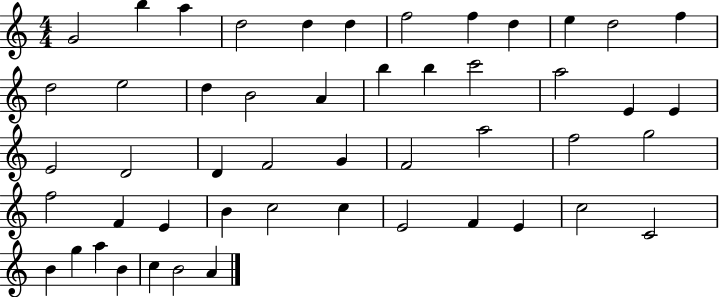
{
  \clef treble
  \numericTimeSignature
  \time 4/4
  \key c \major
  g'2 b''4 a''4 | d''2 d''4 d''4 | f''2 f''4 d''4 | e''4 d''2 f''4 | \break d''2 e''2 | d''4 b'2 a'4 | b''4 b''4 c'''2 | a''2 e'4 e'4 | \break e'2 d'2 | d'4 f'2 g'4 | f'2 a''2 | f''2 g''2 | \break f''2 f'4 e'4 | b'4 c''2 c''4 | e'2 f'4 e'4 | c''2 c'2 | \break b'4 g''4 a''4 b'4 | c''4 b'2 a'4 | \bar "|."
}